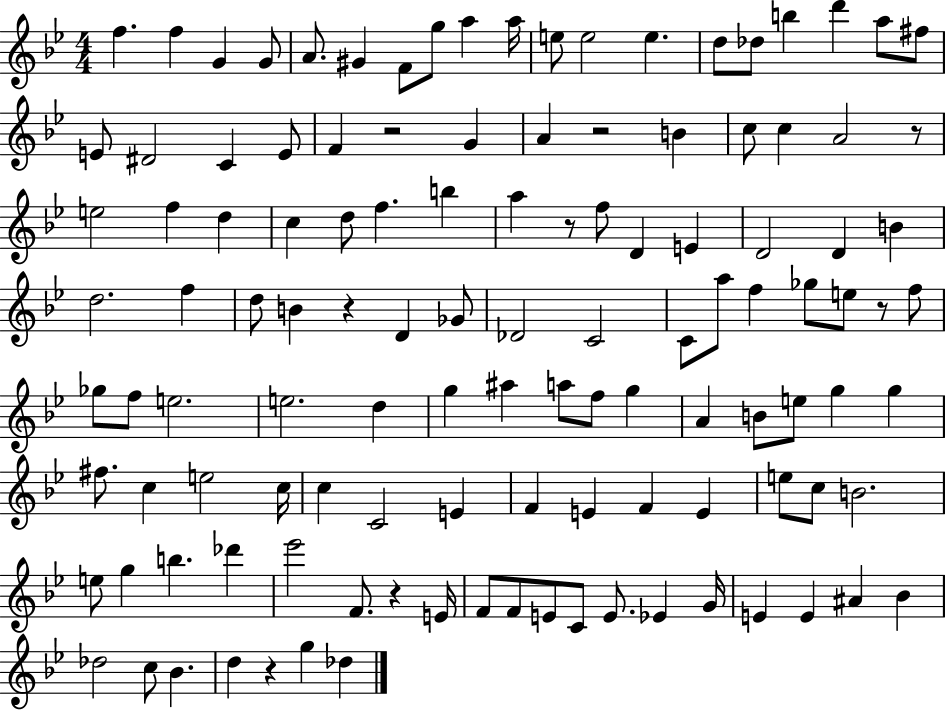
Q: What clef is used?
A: treble